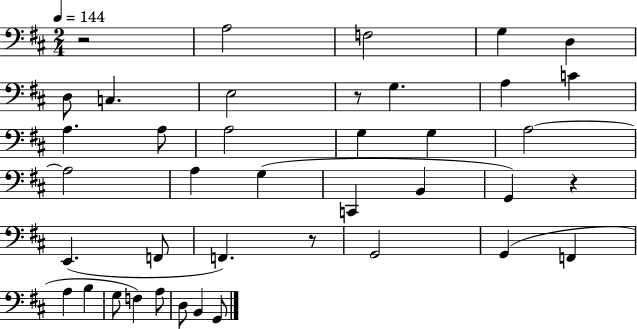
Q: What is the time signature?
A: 2/4